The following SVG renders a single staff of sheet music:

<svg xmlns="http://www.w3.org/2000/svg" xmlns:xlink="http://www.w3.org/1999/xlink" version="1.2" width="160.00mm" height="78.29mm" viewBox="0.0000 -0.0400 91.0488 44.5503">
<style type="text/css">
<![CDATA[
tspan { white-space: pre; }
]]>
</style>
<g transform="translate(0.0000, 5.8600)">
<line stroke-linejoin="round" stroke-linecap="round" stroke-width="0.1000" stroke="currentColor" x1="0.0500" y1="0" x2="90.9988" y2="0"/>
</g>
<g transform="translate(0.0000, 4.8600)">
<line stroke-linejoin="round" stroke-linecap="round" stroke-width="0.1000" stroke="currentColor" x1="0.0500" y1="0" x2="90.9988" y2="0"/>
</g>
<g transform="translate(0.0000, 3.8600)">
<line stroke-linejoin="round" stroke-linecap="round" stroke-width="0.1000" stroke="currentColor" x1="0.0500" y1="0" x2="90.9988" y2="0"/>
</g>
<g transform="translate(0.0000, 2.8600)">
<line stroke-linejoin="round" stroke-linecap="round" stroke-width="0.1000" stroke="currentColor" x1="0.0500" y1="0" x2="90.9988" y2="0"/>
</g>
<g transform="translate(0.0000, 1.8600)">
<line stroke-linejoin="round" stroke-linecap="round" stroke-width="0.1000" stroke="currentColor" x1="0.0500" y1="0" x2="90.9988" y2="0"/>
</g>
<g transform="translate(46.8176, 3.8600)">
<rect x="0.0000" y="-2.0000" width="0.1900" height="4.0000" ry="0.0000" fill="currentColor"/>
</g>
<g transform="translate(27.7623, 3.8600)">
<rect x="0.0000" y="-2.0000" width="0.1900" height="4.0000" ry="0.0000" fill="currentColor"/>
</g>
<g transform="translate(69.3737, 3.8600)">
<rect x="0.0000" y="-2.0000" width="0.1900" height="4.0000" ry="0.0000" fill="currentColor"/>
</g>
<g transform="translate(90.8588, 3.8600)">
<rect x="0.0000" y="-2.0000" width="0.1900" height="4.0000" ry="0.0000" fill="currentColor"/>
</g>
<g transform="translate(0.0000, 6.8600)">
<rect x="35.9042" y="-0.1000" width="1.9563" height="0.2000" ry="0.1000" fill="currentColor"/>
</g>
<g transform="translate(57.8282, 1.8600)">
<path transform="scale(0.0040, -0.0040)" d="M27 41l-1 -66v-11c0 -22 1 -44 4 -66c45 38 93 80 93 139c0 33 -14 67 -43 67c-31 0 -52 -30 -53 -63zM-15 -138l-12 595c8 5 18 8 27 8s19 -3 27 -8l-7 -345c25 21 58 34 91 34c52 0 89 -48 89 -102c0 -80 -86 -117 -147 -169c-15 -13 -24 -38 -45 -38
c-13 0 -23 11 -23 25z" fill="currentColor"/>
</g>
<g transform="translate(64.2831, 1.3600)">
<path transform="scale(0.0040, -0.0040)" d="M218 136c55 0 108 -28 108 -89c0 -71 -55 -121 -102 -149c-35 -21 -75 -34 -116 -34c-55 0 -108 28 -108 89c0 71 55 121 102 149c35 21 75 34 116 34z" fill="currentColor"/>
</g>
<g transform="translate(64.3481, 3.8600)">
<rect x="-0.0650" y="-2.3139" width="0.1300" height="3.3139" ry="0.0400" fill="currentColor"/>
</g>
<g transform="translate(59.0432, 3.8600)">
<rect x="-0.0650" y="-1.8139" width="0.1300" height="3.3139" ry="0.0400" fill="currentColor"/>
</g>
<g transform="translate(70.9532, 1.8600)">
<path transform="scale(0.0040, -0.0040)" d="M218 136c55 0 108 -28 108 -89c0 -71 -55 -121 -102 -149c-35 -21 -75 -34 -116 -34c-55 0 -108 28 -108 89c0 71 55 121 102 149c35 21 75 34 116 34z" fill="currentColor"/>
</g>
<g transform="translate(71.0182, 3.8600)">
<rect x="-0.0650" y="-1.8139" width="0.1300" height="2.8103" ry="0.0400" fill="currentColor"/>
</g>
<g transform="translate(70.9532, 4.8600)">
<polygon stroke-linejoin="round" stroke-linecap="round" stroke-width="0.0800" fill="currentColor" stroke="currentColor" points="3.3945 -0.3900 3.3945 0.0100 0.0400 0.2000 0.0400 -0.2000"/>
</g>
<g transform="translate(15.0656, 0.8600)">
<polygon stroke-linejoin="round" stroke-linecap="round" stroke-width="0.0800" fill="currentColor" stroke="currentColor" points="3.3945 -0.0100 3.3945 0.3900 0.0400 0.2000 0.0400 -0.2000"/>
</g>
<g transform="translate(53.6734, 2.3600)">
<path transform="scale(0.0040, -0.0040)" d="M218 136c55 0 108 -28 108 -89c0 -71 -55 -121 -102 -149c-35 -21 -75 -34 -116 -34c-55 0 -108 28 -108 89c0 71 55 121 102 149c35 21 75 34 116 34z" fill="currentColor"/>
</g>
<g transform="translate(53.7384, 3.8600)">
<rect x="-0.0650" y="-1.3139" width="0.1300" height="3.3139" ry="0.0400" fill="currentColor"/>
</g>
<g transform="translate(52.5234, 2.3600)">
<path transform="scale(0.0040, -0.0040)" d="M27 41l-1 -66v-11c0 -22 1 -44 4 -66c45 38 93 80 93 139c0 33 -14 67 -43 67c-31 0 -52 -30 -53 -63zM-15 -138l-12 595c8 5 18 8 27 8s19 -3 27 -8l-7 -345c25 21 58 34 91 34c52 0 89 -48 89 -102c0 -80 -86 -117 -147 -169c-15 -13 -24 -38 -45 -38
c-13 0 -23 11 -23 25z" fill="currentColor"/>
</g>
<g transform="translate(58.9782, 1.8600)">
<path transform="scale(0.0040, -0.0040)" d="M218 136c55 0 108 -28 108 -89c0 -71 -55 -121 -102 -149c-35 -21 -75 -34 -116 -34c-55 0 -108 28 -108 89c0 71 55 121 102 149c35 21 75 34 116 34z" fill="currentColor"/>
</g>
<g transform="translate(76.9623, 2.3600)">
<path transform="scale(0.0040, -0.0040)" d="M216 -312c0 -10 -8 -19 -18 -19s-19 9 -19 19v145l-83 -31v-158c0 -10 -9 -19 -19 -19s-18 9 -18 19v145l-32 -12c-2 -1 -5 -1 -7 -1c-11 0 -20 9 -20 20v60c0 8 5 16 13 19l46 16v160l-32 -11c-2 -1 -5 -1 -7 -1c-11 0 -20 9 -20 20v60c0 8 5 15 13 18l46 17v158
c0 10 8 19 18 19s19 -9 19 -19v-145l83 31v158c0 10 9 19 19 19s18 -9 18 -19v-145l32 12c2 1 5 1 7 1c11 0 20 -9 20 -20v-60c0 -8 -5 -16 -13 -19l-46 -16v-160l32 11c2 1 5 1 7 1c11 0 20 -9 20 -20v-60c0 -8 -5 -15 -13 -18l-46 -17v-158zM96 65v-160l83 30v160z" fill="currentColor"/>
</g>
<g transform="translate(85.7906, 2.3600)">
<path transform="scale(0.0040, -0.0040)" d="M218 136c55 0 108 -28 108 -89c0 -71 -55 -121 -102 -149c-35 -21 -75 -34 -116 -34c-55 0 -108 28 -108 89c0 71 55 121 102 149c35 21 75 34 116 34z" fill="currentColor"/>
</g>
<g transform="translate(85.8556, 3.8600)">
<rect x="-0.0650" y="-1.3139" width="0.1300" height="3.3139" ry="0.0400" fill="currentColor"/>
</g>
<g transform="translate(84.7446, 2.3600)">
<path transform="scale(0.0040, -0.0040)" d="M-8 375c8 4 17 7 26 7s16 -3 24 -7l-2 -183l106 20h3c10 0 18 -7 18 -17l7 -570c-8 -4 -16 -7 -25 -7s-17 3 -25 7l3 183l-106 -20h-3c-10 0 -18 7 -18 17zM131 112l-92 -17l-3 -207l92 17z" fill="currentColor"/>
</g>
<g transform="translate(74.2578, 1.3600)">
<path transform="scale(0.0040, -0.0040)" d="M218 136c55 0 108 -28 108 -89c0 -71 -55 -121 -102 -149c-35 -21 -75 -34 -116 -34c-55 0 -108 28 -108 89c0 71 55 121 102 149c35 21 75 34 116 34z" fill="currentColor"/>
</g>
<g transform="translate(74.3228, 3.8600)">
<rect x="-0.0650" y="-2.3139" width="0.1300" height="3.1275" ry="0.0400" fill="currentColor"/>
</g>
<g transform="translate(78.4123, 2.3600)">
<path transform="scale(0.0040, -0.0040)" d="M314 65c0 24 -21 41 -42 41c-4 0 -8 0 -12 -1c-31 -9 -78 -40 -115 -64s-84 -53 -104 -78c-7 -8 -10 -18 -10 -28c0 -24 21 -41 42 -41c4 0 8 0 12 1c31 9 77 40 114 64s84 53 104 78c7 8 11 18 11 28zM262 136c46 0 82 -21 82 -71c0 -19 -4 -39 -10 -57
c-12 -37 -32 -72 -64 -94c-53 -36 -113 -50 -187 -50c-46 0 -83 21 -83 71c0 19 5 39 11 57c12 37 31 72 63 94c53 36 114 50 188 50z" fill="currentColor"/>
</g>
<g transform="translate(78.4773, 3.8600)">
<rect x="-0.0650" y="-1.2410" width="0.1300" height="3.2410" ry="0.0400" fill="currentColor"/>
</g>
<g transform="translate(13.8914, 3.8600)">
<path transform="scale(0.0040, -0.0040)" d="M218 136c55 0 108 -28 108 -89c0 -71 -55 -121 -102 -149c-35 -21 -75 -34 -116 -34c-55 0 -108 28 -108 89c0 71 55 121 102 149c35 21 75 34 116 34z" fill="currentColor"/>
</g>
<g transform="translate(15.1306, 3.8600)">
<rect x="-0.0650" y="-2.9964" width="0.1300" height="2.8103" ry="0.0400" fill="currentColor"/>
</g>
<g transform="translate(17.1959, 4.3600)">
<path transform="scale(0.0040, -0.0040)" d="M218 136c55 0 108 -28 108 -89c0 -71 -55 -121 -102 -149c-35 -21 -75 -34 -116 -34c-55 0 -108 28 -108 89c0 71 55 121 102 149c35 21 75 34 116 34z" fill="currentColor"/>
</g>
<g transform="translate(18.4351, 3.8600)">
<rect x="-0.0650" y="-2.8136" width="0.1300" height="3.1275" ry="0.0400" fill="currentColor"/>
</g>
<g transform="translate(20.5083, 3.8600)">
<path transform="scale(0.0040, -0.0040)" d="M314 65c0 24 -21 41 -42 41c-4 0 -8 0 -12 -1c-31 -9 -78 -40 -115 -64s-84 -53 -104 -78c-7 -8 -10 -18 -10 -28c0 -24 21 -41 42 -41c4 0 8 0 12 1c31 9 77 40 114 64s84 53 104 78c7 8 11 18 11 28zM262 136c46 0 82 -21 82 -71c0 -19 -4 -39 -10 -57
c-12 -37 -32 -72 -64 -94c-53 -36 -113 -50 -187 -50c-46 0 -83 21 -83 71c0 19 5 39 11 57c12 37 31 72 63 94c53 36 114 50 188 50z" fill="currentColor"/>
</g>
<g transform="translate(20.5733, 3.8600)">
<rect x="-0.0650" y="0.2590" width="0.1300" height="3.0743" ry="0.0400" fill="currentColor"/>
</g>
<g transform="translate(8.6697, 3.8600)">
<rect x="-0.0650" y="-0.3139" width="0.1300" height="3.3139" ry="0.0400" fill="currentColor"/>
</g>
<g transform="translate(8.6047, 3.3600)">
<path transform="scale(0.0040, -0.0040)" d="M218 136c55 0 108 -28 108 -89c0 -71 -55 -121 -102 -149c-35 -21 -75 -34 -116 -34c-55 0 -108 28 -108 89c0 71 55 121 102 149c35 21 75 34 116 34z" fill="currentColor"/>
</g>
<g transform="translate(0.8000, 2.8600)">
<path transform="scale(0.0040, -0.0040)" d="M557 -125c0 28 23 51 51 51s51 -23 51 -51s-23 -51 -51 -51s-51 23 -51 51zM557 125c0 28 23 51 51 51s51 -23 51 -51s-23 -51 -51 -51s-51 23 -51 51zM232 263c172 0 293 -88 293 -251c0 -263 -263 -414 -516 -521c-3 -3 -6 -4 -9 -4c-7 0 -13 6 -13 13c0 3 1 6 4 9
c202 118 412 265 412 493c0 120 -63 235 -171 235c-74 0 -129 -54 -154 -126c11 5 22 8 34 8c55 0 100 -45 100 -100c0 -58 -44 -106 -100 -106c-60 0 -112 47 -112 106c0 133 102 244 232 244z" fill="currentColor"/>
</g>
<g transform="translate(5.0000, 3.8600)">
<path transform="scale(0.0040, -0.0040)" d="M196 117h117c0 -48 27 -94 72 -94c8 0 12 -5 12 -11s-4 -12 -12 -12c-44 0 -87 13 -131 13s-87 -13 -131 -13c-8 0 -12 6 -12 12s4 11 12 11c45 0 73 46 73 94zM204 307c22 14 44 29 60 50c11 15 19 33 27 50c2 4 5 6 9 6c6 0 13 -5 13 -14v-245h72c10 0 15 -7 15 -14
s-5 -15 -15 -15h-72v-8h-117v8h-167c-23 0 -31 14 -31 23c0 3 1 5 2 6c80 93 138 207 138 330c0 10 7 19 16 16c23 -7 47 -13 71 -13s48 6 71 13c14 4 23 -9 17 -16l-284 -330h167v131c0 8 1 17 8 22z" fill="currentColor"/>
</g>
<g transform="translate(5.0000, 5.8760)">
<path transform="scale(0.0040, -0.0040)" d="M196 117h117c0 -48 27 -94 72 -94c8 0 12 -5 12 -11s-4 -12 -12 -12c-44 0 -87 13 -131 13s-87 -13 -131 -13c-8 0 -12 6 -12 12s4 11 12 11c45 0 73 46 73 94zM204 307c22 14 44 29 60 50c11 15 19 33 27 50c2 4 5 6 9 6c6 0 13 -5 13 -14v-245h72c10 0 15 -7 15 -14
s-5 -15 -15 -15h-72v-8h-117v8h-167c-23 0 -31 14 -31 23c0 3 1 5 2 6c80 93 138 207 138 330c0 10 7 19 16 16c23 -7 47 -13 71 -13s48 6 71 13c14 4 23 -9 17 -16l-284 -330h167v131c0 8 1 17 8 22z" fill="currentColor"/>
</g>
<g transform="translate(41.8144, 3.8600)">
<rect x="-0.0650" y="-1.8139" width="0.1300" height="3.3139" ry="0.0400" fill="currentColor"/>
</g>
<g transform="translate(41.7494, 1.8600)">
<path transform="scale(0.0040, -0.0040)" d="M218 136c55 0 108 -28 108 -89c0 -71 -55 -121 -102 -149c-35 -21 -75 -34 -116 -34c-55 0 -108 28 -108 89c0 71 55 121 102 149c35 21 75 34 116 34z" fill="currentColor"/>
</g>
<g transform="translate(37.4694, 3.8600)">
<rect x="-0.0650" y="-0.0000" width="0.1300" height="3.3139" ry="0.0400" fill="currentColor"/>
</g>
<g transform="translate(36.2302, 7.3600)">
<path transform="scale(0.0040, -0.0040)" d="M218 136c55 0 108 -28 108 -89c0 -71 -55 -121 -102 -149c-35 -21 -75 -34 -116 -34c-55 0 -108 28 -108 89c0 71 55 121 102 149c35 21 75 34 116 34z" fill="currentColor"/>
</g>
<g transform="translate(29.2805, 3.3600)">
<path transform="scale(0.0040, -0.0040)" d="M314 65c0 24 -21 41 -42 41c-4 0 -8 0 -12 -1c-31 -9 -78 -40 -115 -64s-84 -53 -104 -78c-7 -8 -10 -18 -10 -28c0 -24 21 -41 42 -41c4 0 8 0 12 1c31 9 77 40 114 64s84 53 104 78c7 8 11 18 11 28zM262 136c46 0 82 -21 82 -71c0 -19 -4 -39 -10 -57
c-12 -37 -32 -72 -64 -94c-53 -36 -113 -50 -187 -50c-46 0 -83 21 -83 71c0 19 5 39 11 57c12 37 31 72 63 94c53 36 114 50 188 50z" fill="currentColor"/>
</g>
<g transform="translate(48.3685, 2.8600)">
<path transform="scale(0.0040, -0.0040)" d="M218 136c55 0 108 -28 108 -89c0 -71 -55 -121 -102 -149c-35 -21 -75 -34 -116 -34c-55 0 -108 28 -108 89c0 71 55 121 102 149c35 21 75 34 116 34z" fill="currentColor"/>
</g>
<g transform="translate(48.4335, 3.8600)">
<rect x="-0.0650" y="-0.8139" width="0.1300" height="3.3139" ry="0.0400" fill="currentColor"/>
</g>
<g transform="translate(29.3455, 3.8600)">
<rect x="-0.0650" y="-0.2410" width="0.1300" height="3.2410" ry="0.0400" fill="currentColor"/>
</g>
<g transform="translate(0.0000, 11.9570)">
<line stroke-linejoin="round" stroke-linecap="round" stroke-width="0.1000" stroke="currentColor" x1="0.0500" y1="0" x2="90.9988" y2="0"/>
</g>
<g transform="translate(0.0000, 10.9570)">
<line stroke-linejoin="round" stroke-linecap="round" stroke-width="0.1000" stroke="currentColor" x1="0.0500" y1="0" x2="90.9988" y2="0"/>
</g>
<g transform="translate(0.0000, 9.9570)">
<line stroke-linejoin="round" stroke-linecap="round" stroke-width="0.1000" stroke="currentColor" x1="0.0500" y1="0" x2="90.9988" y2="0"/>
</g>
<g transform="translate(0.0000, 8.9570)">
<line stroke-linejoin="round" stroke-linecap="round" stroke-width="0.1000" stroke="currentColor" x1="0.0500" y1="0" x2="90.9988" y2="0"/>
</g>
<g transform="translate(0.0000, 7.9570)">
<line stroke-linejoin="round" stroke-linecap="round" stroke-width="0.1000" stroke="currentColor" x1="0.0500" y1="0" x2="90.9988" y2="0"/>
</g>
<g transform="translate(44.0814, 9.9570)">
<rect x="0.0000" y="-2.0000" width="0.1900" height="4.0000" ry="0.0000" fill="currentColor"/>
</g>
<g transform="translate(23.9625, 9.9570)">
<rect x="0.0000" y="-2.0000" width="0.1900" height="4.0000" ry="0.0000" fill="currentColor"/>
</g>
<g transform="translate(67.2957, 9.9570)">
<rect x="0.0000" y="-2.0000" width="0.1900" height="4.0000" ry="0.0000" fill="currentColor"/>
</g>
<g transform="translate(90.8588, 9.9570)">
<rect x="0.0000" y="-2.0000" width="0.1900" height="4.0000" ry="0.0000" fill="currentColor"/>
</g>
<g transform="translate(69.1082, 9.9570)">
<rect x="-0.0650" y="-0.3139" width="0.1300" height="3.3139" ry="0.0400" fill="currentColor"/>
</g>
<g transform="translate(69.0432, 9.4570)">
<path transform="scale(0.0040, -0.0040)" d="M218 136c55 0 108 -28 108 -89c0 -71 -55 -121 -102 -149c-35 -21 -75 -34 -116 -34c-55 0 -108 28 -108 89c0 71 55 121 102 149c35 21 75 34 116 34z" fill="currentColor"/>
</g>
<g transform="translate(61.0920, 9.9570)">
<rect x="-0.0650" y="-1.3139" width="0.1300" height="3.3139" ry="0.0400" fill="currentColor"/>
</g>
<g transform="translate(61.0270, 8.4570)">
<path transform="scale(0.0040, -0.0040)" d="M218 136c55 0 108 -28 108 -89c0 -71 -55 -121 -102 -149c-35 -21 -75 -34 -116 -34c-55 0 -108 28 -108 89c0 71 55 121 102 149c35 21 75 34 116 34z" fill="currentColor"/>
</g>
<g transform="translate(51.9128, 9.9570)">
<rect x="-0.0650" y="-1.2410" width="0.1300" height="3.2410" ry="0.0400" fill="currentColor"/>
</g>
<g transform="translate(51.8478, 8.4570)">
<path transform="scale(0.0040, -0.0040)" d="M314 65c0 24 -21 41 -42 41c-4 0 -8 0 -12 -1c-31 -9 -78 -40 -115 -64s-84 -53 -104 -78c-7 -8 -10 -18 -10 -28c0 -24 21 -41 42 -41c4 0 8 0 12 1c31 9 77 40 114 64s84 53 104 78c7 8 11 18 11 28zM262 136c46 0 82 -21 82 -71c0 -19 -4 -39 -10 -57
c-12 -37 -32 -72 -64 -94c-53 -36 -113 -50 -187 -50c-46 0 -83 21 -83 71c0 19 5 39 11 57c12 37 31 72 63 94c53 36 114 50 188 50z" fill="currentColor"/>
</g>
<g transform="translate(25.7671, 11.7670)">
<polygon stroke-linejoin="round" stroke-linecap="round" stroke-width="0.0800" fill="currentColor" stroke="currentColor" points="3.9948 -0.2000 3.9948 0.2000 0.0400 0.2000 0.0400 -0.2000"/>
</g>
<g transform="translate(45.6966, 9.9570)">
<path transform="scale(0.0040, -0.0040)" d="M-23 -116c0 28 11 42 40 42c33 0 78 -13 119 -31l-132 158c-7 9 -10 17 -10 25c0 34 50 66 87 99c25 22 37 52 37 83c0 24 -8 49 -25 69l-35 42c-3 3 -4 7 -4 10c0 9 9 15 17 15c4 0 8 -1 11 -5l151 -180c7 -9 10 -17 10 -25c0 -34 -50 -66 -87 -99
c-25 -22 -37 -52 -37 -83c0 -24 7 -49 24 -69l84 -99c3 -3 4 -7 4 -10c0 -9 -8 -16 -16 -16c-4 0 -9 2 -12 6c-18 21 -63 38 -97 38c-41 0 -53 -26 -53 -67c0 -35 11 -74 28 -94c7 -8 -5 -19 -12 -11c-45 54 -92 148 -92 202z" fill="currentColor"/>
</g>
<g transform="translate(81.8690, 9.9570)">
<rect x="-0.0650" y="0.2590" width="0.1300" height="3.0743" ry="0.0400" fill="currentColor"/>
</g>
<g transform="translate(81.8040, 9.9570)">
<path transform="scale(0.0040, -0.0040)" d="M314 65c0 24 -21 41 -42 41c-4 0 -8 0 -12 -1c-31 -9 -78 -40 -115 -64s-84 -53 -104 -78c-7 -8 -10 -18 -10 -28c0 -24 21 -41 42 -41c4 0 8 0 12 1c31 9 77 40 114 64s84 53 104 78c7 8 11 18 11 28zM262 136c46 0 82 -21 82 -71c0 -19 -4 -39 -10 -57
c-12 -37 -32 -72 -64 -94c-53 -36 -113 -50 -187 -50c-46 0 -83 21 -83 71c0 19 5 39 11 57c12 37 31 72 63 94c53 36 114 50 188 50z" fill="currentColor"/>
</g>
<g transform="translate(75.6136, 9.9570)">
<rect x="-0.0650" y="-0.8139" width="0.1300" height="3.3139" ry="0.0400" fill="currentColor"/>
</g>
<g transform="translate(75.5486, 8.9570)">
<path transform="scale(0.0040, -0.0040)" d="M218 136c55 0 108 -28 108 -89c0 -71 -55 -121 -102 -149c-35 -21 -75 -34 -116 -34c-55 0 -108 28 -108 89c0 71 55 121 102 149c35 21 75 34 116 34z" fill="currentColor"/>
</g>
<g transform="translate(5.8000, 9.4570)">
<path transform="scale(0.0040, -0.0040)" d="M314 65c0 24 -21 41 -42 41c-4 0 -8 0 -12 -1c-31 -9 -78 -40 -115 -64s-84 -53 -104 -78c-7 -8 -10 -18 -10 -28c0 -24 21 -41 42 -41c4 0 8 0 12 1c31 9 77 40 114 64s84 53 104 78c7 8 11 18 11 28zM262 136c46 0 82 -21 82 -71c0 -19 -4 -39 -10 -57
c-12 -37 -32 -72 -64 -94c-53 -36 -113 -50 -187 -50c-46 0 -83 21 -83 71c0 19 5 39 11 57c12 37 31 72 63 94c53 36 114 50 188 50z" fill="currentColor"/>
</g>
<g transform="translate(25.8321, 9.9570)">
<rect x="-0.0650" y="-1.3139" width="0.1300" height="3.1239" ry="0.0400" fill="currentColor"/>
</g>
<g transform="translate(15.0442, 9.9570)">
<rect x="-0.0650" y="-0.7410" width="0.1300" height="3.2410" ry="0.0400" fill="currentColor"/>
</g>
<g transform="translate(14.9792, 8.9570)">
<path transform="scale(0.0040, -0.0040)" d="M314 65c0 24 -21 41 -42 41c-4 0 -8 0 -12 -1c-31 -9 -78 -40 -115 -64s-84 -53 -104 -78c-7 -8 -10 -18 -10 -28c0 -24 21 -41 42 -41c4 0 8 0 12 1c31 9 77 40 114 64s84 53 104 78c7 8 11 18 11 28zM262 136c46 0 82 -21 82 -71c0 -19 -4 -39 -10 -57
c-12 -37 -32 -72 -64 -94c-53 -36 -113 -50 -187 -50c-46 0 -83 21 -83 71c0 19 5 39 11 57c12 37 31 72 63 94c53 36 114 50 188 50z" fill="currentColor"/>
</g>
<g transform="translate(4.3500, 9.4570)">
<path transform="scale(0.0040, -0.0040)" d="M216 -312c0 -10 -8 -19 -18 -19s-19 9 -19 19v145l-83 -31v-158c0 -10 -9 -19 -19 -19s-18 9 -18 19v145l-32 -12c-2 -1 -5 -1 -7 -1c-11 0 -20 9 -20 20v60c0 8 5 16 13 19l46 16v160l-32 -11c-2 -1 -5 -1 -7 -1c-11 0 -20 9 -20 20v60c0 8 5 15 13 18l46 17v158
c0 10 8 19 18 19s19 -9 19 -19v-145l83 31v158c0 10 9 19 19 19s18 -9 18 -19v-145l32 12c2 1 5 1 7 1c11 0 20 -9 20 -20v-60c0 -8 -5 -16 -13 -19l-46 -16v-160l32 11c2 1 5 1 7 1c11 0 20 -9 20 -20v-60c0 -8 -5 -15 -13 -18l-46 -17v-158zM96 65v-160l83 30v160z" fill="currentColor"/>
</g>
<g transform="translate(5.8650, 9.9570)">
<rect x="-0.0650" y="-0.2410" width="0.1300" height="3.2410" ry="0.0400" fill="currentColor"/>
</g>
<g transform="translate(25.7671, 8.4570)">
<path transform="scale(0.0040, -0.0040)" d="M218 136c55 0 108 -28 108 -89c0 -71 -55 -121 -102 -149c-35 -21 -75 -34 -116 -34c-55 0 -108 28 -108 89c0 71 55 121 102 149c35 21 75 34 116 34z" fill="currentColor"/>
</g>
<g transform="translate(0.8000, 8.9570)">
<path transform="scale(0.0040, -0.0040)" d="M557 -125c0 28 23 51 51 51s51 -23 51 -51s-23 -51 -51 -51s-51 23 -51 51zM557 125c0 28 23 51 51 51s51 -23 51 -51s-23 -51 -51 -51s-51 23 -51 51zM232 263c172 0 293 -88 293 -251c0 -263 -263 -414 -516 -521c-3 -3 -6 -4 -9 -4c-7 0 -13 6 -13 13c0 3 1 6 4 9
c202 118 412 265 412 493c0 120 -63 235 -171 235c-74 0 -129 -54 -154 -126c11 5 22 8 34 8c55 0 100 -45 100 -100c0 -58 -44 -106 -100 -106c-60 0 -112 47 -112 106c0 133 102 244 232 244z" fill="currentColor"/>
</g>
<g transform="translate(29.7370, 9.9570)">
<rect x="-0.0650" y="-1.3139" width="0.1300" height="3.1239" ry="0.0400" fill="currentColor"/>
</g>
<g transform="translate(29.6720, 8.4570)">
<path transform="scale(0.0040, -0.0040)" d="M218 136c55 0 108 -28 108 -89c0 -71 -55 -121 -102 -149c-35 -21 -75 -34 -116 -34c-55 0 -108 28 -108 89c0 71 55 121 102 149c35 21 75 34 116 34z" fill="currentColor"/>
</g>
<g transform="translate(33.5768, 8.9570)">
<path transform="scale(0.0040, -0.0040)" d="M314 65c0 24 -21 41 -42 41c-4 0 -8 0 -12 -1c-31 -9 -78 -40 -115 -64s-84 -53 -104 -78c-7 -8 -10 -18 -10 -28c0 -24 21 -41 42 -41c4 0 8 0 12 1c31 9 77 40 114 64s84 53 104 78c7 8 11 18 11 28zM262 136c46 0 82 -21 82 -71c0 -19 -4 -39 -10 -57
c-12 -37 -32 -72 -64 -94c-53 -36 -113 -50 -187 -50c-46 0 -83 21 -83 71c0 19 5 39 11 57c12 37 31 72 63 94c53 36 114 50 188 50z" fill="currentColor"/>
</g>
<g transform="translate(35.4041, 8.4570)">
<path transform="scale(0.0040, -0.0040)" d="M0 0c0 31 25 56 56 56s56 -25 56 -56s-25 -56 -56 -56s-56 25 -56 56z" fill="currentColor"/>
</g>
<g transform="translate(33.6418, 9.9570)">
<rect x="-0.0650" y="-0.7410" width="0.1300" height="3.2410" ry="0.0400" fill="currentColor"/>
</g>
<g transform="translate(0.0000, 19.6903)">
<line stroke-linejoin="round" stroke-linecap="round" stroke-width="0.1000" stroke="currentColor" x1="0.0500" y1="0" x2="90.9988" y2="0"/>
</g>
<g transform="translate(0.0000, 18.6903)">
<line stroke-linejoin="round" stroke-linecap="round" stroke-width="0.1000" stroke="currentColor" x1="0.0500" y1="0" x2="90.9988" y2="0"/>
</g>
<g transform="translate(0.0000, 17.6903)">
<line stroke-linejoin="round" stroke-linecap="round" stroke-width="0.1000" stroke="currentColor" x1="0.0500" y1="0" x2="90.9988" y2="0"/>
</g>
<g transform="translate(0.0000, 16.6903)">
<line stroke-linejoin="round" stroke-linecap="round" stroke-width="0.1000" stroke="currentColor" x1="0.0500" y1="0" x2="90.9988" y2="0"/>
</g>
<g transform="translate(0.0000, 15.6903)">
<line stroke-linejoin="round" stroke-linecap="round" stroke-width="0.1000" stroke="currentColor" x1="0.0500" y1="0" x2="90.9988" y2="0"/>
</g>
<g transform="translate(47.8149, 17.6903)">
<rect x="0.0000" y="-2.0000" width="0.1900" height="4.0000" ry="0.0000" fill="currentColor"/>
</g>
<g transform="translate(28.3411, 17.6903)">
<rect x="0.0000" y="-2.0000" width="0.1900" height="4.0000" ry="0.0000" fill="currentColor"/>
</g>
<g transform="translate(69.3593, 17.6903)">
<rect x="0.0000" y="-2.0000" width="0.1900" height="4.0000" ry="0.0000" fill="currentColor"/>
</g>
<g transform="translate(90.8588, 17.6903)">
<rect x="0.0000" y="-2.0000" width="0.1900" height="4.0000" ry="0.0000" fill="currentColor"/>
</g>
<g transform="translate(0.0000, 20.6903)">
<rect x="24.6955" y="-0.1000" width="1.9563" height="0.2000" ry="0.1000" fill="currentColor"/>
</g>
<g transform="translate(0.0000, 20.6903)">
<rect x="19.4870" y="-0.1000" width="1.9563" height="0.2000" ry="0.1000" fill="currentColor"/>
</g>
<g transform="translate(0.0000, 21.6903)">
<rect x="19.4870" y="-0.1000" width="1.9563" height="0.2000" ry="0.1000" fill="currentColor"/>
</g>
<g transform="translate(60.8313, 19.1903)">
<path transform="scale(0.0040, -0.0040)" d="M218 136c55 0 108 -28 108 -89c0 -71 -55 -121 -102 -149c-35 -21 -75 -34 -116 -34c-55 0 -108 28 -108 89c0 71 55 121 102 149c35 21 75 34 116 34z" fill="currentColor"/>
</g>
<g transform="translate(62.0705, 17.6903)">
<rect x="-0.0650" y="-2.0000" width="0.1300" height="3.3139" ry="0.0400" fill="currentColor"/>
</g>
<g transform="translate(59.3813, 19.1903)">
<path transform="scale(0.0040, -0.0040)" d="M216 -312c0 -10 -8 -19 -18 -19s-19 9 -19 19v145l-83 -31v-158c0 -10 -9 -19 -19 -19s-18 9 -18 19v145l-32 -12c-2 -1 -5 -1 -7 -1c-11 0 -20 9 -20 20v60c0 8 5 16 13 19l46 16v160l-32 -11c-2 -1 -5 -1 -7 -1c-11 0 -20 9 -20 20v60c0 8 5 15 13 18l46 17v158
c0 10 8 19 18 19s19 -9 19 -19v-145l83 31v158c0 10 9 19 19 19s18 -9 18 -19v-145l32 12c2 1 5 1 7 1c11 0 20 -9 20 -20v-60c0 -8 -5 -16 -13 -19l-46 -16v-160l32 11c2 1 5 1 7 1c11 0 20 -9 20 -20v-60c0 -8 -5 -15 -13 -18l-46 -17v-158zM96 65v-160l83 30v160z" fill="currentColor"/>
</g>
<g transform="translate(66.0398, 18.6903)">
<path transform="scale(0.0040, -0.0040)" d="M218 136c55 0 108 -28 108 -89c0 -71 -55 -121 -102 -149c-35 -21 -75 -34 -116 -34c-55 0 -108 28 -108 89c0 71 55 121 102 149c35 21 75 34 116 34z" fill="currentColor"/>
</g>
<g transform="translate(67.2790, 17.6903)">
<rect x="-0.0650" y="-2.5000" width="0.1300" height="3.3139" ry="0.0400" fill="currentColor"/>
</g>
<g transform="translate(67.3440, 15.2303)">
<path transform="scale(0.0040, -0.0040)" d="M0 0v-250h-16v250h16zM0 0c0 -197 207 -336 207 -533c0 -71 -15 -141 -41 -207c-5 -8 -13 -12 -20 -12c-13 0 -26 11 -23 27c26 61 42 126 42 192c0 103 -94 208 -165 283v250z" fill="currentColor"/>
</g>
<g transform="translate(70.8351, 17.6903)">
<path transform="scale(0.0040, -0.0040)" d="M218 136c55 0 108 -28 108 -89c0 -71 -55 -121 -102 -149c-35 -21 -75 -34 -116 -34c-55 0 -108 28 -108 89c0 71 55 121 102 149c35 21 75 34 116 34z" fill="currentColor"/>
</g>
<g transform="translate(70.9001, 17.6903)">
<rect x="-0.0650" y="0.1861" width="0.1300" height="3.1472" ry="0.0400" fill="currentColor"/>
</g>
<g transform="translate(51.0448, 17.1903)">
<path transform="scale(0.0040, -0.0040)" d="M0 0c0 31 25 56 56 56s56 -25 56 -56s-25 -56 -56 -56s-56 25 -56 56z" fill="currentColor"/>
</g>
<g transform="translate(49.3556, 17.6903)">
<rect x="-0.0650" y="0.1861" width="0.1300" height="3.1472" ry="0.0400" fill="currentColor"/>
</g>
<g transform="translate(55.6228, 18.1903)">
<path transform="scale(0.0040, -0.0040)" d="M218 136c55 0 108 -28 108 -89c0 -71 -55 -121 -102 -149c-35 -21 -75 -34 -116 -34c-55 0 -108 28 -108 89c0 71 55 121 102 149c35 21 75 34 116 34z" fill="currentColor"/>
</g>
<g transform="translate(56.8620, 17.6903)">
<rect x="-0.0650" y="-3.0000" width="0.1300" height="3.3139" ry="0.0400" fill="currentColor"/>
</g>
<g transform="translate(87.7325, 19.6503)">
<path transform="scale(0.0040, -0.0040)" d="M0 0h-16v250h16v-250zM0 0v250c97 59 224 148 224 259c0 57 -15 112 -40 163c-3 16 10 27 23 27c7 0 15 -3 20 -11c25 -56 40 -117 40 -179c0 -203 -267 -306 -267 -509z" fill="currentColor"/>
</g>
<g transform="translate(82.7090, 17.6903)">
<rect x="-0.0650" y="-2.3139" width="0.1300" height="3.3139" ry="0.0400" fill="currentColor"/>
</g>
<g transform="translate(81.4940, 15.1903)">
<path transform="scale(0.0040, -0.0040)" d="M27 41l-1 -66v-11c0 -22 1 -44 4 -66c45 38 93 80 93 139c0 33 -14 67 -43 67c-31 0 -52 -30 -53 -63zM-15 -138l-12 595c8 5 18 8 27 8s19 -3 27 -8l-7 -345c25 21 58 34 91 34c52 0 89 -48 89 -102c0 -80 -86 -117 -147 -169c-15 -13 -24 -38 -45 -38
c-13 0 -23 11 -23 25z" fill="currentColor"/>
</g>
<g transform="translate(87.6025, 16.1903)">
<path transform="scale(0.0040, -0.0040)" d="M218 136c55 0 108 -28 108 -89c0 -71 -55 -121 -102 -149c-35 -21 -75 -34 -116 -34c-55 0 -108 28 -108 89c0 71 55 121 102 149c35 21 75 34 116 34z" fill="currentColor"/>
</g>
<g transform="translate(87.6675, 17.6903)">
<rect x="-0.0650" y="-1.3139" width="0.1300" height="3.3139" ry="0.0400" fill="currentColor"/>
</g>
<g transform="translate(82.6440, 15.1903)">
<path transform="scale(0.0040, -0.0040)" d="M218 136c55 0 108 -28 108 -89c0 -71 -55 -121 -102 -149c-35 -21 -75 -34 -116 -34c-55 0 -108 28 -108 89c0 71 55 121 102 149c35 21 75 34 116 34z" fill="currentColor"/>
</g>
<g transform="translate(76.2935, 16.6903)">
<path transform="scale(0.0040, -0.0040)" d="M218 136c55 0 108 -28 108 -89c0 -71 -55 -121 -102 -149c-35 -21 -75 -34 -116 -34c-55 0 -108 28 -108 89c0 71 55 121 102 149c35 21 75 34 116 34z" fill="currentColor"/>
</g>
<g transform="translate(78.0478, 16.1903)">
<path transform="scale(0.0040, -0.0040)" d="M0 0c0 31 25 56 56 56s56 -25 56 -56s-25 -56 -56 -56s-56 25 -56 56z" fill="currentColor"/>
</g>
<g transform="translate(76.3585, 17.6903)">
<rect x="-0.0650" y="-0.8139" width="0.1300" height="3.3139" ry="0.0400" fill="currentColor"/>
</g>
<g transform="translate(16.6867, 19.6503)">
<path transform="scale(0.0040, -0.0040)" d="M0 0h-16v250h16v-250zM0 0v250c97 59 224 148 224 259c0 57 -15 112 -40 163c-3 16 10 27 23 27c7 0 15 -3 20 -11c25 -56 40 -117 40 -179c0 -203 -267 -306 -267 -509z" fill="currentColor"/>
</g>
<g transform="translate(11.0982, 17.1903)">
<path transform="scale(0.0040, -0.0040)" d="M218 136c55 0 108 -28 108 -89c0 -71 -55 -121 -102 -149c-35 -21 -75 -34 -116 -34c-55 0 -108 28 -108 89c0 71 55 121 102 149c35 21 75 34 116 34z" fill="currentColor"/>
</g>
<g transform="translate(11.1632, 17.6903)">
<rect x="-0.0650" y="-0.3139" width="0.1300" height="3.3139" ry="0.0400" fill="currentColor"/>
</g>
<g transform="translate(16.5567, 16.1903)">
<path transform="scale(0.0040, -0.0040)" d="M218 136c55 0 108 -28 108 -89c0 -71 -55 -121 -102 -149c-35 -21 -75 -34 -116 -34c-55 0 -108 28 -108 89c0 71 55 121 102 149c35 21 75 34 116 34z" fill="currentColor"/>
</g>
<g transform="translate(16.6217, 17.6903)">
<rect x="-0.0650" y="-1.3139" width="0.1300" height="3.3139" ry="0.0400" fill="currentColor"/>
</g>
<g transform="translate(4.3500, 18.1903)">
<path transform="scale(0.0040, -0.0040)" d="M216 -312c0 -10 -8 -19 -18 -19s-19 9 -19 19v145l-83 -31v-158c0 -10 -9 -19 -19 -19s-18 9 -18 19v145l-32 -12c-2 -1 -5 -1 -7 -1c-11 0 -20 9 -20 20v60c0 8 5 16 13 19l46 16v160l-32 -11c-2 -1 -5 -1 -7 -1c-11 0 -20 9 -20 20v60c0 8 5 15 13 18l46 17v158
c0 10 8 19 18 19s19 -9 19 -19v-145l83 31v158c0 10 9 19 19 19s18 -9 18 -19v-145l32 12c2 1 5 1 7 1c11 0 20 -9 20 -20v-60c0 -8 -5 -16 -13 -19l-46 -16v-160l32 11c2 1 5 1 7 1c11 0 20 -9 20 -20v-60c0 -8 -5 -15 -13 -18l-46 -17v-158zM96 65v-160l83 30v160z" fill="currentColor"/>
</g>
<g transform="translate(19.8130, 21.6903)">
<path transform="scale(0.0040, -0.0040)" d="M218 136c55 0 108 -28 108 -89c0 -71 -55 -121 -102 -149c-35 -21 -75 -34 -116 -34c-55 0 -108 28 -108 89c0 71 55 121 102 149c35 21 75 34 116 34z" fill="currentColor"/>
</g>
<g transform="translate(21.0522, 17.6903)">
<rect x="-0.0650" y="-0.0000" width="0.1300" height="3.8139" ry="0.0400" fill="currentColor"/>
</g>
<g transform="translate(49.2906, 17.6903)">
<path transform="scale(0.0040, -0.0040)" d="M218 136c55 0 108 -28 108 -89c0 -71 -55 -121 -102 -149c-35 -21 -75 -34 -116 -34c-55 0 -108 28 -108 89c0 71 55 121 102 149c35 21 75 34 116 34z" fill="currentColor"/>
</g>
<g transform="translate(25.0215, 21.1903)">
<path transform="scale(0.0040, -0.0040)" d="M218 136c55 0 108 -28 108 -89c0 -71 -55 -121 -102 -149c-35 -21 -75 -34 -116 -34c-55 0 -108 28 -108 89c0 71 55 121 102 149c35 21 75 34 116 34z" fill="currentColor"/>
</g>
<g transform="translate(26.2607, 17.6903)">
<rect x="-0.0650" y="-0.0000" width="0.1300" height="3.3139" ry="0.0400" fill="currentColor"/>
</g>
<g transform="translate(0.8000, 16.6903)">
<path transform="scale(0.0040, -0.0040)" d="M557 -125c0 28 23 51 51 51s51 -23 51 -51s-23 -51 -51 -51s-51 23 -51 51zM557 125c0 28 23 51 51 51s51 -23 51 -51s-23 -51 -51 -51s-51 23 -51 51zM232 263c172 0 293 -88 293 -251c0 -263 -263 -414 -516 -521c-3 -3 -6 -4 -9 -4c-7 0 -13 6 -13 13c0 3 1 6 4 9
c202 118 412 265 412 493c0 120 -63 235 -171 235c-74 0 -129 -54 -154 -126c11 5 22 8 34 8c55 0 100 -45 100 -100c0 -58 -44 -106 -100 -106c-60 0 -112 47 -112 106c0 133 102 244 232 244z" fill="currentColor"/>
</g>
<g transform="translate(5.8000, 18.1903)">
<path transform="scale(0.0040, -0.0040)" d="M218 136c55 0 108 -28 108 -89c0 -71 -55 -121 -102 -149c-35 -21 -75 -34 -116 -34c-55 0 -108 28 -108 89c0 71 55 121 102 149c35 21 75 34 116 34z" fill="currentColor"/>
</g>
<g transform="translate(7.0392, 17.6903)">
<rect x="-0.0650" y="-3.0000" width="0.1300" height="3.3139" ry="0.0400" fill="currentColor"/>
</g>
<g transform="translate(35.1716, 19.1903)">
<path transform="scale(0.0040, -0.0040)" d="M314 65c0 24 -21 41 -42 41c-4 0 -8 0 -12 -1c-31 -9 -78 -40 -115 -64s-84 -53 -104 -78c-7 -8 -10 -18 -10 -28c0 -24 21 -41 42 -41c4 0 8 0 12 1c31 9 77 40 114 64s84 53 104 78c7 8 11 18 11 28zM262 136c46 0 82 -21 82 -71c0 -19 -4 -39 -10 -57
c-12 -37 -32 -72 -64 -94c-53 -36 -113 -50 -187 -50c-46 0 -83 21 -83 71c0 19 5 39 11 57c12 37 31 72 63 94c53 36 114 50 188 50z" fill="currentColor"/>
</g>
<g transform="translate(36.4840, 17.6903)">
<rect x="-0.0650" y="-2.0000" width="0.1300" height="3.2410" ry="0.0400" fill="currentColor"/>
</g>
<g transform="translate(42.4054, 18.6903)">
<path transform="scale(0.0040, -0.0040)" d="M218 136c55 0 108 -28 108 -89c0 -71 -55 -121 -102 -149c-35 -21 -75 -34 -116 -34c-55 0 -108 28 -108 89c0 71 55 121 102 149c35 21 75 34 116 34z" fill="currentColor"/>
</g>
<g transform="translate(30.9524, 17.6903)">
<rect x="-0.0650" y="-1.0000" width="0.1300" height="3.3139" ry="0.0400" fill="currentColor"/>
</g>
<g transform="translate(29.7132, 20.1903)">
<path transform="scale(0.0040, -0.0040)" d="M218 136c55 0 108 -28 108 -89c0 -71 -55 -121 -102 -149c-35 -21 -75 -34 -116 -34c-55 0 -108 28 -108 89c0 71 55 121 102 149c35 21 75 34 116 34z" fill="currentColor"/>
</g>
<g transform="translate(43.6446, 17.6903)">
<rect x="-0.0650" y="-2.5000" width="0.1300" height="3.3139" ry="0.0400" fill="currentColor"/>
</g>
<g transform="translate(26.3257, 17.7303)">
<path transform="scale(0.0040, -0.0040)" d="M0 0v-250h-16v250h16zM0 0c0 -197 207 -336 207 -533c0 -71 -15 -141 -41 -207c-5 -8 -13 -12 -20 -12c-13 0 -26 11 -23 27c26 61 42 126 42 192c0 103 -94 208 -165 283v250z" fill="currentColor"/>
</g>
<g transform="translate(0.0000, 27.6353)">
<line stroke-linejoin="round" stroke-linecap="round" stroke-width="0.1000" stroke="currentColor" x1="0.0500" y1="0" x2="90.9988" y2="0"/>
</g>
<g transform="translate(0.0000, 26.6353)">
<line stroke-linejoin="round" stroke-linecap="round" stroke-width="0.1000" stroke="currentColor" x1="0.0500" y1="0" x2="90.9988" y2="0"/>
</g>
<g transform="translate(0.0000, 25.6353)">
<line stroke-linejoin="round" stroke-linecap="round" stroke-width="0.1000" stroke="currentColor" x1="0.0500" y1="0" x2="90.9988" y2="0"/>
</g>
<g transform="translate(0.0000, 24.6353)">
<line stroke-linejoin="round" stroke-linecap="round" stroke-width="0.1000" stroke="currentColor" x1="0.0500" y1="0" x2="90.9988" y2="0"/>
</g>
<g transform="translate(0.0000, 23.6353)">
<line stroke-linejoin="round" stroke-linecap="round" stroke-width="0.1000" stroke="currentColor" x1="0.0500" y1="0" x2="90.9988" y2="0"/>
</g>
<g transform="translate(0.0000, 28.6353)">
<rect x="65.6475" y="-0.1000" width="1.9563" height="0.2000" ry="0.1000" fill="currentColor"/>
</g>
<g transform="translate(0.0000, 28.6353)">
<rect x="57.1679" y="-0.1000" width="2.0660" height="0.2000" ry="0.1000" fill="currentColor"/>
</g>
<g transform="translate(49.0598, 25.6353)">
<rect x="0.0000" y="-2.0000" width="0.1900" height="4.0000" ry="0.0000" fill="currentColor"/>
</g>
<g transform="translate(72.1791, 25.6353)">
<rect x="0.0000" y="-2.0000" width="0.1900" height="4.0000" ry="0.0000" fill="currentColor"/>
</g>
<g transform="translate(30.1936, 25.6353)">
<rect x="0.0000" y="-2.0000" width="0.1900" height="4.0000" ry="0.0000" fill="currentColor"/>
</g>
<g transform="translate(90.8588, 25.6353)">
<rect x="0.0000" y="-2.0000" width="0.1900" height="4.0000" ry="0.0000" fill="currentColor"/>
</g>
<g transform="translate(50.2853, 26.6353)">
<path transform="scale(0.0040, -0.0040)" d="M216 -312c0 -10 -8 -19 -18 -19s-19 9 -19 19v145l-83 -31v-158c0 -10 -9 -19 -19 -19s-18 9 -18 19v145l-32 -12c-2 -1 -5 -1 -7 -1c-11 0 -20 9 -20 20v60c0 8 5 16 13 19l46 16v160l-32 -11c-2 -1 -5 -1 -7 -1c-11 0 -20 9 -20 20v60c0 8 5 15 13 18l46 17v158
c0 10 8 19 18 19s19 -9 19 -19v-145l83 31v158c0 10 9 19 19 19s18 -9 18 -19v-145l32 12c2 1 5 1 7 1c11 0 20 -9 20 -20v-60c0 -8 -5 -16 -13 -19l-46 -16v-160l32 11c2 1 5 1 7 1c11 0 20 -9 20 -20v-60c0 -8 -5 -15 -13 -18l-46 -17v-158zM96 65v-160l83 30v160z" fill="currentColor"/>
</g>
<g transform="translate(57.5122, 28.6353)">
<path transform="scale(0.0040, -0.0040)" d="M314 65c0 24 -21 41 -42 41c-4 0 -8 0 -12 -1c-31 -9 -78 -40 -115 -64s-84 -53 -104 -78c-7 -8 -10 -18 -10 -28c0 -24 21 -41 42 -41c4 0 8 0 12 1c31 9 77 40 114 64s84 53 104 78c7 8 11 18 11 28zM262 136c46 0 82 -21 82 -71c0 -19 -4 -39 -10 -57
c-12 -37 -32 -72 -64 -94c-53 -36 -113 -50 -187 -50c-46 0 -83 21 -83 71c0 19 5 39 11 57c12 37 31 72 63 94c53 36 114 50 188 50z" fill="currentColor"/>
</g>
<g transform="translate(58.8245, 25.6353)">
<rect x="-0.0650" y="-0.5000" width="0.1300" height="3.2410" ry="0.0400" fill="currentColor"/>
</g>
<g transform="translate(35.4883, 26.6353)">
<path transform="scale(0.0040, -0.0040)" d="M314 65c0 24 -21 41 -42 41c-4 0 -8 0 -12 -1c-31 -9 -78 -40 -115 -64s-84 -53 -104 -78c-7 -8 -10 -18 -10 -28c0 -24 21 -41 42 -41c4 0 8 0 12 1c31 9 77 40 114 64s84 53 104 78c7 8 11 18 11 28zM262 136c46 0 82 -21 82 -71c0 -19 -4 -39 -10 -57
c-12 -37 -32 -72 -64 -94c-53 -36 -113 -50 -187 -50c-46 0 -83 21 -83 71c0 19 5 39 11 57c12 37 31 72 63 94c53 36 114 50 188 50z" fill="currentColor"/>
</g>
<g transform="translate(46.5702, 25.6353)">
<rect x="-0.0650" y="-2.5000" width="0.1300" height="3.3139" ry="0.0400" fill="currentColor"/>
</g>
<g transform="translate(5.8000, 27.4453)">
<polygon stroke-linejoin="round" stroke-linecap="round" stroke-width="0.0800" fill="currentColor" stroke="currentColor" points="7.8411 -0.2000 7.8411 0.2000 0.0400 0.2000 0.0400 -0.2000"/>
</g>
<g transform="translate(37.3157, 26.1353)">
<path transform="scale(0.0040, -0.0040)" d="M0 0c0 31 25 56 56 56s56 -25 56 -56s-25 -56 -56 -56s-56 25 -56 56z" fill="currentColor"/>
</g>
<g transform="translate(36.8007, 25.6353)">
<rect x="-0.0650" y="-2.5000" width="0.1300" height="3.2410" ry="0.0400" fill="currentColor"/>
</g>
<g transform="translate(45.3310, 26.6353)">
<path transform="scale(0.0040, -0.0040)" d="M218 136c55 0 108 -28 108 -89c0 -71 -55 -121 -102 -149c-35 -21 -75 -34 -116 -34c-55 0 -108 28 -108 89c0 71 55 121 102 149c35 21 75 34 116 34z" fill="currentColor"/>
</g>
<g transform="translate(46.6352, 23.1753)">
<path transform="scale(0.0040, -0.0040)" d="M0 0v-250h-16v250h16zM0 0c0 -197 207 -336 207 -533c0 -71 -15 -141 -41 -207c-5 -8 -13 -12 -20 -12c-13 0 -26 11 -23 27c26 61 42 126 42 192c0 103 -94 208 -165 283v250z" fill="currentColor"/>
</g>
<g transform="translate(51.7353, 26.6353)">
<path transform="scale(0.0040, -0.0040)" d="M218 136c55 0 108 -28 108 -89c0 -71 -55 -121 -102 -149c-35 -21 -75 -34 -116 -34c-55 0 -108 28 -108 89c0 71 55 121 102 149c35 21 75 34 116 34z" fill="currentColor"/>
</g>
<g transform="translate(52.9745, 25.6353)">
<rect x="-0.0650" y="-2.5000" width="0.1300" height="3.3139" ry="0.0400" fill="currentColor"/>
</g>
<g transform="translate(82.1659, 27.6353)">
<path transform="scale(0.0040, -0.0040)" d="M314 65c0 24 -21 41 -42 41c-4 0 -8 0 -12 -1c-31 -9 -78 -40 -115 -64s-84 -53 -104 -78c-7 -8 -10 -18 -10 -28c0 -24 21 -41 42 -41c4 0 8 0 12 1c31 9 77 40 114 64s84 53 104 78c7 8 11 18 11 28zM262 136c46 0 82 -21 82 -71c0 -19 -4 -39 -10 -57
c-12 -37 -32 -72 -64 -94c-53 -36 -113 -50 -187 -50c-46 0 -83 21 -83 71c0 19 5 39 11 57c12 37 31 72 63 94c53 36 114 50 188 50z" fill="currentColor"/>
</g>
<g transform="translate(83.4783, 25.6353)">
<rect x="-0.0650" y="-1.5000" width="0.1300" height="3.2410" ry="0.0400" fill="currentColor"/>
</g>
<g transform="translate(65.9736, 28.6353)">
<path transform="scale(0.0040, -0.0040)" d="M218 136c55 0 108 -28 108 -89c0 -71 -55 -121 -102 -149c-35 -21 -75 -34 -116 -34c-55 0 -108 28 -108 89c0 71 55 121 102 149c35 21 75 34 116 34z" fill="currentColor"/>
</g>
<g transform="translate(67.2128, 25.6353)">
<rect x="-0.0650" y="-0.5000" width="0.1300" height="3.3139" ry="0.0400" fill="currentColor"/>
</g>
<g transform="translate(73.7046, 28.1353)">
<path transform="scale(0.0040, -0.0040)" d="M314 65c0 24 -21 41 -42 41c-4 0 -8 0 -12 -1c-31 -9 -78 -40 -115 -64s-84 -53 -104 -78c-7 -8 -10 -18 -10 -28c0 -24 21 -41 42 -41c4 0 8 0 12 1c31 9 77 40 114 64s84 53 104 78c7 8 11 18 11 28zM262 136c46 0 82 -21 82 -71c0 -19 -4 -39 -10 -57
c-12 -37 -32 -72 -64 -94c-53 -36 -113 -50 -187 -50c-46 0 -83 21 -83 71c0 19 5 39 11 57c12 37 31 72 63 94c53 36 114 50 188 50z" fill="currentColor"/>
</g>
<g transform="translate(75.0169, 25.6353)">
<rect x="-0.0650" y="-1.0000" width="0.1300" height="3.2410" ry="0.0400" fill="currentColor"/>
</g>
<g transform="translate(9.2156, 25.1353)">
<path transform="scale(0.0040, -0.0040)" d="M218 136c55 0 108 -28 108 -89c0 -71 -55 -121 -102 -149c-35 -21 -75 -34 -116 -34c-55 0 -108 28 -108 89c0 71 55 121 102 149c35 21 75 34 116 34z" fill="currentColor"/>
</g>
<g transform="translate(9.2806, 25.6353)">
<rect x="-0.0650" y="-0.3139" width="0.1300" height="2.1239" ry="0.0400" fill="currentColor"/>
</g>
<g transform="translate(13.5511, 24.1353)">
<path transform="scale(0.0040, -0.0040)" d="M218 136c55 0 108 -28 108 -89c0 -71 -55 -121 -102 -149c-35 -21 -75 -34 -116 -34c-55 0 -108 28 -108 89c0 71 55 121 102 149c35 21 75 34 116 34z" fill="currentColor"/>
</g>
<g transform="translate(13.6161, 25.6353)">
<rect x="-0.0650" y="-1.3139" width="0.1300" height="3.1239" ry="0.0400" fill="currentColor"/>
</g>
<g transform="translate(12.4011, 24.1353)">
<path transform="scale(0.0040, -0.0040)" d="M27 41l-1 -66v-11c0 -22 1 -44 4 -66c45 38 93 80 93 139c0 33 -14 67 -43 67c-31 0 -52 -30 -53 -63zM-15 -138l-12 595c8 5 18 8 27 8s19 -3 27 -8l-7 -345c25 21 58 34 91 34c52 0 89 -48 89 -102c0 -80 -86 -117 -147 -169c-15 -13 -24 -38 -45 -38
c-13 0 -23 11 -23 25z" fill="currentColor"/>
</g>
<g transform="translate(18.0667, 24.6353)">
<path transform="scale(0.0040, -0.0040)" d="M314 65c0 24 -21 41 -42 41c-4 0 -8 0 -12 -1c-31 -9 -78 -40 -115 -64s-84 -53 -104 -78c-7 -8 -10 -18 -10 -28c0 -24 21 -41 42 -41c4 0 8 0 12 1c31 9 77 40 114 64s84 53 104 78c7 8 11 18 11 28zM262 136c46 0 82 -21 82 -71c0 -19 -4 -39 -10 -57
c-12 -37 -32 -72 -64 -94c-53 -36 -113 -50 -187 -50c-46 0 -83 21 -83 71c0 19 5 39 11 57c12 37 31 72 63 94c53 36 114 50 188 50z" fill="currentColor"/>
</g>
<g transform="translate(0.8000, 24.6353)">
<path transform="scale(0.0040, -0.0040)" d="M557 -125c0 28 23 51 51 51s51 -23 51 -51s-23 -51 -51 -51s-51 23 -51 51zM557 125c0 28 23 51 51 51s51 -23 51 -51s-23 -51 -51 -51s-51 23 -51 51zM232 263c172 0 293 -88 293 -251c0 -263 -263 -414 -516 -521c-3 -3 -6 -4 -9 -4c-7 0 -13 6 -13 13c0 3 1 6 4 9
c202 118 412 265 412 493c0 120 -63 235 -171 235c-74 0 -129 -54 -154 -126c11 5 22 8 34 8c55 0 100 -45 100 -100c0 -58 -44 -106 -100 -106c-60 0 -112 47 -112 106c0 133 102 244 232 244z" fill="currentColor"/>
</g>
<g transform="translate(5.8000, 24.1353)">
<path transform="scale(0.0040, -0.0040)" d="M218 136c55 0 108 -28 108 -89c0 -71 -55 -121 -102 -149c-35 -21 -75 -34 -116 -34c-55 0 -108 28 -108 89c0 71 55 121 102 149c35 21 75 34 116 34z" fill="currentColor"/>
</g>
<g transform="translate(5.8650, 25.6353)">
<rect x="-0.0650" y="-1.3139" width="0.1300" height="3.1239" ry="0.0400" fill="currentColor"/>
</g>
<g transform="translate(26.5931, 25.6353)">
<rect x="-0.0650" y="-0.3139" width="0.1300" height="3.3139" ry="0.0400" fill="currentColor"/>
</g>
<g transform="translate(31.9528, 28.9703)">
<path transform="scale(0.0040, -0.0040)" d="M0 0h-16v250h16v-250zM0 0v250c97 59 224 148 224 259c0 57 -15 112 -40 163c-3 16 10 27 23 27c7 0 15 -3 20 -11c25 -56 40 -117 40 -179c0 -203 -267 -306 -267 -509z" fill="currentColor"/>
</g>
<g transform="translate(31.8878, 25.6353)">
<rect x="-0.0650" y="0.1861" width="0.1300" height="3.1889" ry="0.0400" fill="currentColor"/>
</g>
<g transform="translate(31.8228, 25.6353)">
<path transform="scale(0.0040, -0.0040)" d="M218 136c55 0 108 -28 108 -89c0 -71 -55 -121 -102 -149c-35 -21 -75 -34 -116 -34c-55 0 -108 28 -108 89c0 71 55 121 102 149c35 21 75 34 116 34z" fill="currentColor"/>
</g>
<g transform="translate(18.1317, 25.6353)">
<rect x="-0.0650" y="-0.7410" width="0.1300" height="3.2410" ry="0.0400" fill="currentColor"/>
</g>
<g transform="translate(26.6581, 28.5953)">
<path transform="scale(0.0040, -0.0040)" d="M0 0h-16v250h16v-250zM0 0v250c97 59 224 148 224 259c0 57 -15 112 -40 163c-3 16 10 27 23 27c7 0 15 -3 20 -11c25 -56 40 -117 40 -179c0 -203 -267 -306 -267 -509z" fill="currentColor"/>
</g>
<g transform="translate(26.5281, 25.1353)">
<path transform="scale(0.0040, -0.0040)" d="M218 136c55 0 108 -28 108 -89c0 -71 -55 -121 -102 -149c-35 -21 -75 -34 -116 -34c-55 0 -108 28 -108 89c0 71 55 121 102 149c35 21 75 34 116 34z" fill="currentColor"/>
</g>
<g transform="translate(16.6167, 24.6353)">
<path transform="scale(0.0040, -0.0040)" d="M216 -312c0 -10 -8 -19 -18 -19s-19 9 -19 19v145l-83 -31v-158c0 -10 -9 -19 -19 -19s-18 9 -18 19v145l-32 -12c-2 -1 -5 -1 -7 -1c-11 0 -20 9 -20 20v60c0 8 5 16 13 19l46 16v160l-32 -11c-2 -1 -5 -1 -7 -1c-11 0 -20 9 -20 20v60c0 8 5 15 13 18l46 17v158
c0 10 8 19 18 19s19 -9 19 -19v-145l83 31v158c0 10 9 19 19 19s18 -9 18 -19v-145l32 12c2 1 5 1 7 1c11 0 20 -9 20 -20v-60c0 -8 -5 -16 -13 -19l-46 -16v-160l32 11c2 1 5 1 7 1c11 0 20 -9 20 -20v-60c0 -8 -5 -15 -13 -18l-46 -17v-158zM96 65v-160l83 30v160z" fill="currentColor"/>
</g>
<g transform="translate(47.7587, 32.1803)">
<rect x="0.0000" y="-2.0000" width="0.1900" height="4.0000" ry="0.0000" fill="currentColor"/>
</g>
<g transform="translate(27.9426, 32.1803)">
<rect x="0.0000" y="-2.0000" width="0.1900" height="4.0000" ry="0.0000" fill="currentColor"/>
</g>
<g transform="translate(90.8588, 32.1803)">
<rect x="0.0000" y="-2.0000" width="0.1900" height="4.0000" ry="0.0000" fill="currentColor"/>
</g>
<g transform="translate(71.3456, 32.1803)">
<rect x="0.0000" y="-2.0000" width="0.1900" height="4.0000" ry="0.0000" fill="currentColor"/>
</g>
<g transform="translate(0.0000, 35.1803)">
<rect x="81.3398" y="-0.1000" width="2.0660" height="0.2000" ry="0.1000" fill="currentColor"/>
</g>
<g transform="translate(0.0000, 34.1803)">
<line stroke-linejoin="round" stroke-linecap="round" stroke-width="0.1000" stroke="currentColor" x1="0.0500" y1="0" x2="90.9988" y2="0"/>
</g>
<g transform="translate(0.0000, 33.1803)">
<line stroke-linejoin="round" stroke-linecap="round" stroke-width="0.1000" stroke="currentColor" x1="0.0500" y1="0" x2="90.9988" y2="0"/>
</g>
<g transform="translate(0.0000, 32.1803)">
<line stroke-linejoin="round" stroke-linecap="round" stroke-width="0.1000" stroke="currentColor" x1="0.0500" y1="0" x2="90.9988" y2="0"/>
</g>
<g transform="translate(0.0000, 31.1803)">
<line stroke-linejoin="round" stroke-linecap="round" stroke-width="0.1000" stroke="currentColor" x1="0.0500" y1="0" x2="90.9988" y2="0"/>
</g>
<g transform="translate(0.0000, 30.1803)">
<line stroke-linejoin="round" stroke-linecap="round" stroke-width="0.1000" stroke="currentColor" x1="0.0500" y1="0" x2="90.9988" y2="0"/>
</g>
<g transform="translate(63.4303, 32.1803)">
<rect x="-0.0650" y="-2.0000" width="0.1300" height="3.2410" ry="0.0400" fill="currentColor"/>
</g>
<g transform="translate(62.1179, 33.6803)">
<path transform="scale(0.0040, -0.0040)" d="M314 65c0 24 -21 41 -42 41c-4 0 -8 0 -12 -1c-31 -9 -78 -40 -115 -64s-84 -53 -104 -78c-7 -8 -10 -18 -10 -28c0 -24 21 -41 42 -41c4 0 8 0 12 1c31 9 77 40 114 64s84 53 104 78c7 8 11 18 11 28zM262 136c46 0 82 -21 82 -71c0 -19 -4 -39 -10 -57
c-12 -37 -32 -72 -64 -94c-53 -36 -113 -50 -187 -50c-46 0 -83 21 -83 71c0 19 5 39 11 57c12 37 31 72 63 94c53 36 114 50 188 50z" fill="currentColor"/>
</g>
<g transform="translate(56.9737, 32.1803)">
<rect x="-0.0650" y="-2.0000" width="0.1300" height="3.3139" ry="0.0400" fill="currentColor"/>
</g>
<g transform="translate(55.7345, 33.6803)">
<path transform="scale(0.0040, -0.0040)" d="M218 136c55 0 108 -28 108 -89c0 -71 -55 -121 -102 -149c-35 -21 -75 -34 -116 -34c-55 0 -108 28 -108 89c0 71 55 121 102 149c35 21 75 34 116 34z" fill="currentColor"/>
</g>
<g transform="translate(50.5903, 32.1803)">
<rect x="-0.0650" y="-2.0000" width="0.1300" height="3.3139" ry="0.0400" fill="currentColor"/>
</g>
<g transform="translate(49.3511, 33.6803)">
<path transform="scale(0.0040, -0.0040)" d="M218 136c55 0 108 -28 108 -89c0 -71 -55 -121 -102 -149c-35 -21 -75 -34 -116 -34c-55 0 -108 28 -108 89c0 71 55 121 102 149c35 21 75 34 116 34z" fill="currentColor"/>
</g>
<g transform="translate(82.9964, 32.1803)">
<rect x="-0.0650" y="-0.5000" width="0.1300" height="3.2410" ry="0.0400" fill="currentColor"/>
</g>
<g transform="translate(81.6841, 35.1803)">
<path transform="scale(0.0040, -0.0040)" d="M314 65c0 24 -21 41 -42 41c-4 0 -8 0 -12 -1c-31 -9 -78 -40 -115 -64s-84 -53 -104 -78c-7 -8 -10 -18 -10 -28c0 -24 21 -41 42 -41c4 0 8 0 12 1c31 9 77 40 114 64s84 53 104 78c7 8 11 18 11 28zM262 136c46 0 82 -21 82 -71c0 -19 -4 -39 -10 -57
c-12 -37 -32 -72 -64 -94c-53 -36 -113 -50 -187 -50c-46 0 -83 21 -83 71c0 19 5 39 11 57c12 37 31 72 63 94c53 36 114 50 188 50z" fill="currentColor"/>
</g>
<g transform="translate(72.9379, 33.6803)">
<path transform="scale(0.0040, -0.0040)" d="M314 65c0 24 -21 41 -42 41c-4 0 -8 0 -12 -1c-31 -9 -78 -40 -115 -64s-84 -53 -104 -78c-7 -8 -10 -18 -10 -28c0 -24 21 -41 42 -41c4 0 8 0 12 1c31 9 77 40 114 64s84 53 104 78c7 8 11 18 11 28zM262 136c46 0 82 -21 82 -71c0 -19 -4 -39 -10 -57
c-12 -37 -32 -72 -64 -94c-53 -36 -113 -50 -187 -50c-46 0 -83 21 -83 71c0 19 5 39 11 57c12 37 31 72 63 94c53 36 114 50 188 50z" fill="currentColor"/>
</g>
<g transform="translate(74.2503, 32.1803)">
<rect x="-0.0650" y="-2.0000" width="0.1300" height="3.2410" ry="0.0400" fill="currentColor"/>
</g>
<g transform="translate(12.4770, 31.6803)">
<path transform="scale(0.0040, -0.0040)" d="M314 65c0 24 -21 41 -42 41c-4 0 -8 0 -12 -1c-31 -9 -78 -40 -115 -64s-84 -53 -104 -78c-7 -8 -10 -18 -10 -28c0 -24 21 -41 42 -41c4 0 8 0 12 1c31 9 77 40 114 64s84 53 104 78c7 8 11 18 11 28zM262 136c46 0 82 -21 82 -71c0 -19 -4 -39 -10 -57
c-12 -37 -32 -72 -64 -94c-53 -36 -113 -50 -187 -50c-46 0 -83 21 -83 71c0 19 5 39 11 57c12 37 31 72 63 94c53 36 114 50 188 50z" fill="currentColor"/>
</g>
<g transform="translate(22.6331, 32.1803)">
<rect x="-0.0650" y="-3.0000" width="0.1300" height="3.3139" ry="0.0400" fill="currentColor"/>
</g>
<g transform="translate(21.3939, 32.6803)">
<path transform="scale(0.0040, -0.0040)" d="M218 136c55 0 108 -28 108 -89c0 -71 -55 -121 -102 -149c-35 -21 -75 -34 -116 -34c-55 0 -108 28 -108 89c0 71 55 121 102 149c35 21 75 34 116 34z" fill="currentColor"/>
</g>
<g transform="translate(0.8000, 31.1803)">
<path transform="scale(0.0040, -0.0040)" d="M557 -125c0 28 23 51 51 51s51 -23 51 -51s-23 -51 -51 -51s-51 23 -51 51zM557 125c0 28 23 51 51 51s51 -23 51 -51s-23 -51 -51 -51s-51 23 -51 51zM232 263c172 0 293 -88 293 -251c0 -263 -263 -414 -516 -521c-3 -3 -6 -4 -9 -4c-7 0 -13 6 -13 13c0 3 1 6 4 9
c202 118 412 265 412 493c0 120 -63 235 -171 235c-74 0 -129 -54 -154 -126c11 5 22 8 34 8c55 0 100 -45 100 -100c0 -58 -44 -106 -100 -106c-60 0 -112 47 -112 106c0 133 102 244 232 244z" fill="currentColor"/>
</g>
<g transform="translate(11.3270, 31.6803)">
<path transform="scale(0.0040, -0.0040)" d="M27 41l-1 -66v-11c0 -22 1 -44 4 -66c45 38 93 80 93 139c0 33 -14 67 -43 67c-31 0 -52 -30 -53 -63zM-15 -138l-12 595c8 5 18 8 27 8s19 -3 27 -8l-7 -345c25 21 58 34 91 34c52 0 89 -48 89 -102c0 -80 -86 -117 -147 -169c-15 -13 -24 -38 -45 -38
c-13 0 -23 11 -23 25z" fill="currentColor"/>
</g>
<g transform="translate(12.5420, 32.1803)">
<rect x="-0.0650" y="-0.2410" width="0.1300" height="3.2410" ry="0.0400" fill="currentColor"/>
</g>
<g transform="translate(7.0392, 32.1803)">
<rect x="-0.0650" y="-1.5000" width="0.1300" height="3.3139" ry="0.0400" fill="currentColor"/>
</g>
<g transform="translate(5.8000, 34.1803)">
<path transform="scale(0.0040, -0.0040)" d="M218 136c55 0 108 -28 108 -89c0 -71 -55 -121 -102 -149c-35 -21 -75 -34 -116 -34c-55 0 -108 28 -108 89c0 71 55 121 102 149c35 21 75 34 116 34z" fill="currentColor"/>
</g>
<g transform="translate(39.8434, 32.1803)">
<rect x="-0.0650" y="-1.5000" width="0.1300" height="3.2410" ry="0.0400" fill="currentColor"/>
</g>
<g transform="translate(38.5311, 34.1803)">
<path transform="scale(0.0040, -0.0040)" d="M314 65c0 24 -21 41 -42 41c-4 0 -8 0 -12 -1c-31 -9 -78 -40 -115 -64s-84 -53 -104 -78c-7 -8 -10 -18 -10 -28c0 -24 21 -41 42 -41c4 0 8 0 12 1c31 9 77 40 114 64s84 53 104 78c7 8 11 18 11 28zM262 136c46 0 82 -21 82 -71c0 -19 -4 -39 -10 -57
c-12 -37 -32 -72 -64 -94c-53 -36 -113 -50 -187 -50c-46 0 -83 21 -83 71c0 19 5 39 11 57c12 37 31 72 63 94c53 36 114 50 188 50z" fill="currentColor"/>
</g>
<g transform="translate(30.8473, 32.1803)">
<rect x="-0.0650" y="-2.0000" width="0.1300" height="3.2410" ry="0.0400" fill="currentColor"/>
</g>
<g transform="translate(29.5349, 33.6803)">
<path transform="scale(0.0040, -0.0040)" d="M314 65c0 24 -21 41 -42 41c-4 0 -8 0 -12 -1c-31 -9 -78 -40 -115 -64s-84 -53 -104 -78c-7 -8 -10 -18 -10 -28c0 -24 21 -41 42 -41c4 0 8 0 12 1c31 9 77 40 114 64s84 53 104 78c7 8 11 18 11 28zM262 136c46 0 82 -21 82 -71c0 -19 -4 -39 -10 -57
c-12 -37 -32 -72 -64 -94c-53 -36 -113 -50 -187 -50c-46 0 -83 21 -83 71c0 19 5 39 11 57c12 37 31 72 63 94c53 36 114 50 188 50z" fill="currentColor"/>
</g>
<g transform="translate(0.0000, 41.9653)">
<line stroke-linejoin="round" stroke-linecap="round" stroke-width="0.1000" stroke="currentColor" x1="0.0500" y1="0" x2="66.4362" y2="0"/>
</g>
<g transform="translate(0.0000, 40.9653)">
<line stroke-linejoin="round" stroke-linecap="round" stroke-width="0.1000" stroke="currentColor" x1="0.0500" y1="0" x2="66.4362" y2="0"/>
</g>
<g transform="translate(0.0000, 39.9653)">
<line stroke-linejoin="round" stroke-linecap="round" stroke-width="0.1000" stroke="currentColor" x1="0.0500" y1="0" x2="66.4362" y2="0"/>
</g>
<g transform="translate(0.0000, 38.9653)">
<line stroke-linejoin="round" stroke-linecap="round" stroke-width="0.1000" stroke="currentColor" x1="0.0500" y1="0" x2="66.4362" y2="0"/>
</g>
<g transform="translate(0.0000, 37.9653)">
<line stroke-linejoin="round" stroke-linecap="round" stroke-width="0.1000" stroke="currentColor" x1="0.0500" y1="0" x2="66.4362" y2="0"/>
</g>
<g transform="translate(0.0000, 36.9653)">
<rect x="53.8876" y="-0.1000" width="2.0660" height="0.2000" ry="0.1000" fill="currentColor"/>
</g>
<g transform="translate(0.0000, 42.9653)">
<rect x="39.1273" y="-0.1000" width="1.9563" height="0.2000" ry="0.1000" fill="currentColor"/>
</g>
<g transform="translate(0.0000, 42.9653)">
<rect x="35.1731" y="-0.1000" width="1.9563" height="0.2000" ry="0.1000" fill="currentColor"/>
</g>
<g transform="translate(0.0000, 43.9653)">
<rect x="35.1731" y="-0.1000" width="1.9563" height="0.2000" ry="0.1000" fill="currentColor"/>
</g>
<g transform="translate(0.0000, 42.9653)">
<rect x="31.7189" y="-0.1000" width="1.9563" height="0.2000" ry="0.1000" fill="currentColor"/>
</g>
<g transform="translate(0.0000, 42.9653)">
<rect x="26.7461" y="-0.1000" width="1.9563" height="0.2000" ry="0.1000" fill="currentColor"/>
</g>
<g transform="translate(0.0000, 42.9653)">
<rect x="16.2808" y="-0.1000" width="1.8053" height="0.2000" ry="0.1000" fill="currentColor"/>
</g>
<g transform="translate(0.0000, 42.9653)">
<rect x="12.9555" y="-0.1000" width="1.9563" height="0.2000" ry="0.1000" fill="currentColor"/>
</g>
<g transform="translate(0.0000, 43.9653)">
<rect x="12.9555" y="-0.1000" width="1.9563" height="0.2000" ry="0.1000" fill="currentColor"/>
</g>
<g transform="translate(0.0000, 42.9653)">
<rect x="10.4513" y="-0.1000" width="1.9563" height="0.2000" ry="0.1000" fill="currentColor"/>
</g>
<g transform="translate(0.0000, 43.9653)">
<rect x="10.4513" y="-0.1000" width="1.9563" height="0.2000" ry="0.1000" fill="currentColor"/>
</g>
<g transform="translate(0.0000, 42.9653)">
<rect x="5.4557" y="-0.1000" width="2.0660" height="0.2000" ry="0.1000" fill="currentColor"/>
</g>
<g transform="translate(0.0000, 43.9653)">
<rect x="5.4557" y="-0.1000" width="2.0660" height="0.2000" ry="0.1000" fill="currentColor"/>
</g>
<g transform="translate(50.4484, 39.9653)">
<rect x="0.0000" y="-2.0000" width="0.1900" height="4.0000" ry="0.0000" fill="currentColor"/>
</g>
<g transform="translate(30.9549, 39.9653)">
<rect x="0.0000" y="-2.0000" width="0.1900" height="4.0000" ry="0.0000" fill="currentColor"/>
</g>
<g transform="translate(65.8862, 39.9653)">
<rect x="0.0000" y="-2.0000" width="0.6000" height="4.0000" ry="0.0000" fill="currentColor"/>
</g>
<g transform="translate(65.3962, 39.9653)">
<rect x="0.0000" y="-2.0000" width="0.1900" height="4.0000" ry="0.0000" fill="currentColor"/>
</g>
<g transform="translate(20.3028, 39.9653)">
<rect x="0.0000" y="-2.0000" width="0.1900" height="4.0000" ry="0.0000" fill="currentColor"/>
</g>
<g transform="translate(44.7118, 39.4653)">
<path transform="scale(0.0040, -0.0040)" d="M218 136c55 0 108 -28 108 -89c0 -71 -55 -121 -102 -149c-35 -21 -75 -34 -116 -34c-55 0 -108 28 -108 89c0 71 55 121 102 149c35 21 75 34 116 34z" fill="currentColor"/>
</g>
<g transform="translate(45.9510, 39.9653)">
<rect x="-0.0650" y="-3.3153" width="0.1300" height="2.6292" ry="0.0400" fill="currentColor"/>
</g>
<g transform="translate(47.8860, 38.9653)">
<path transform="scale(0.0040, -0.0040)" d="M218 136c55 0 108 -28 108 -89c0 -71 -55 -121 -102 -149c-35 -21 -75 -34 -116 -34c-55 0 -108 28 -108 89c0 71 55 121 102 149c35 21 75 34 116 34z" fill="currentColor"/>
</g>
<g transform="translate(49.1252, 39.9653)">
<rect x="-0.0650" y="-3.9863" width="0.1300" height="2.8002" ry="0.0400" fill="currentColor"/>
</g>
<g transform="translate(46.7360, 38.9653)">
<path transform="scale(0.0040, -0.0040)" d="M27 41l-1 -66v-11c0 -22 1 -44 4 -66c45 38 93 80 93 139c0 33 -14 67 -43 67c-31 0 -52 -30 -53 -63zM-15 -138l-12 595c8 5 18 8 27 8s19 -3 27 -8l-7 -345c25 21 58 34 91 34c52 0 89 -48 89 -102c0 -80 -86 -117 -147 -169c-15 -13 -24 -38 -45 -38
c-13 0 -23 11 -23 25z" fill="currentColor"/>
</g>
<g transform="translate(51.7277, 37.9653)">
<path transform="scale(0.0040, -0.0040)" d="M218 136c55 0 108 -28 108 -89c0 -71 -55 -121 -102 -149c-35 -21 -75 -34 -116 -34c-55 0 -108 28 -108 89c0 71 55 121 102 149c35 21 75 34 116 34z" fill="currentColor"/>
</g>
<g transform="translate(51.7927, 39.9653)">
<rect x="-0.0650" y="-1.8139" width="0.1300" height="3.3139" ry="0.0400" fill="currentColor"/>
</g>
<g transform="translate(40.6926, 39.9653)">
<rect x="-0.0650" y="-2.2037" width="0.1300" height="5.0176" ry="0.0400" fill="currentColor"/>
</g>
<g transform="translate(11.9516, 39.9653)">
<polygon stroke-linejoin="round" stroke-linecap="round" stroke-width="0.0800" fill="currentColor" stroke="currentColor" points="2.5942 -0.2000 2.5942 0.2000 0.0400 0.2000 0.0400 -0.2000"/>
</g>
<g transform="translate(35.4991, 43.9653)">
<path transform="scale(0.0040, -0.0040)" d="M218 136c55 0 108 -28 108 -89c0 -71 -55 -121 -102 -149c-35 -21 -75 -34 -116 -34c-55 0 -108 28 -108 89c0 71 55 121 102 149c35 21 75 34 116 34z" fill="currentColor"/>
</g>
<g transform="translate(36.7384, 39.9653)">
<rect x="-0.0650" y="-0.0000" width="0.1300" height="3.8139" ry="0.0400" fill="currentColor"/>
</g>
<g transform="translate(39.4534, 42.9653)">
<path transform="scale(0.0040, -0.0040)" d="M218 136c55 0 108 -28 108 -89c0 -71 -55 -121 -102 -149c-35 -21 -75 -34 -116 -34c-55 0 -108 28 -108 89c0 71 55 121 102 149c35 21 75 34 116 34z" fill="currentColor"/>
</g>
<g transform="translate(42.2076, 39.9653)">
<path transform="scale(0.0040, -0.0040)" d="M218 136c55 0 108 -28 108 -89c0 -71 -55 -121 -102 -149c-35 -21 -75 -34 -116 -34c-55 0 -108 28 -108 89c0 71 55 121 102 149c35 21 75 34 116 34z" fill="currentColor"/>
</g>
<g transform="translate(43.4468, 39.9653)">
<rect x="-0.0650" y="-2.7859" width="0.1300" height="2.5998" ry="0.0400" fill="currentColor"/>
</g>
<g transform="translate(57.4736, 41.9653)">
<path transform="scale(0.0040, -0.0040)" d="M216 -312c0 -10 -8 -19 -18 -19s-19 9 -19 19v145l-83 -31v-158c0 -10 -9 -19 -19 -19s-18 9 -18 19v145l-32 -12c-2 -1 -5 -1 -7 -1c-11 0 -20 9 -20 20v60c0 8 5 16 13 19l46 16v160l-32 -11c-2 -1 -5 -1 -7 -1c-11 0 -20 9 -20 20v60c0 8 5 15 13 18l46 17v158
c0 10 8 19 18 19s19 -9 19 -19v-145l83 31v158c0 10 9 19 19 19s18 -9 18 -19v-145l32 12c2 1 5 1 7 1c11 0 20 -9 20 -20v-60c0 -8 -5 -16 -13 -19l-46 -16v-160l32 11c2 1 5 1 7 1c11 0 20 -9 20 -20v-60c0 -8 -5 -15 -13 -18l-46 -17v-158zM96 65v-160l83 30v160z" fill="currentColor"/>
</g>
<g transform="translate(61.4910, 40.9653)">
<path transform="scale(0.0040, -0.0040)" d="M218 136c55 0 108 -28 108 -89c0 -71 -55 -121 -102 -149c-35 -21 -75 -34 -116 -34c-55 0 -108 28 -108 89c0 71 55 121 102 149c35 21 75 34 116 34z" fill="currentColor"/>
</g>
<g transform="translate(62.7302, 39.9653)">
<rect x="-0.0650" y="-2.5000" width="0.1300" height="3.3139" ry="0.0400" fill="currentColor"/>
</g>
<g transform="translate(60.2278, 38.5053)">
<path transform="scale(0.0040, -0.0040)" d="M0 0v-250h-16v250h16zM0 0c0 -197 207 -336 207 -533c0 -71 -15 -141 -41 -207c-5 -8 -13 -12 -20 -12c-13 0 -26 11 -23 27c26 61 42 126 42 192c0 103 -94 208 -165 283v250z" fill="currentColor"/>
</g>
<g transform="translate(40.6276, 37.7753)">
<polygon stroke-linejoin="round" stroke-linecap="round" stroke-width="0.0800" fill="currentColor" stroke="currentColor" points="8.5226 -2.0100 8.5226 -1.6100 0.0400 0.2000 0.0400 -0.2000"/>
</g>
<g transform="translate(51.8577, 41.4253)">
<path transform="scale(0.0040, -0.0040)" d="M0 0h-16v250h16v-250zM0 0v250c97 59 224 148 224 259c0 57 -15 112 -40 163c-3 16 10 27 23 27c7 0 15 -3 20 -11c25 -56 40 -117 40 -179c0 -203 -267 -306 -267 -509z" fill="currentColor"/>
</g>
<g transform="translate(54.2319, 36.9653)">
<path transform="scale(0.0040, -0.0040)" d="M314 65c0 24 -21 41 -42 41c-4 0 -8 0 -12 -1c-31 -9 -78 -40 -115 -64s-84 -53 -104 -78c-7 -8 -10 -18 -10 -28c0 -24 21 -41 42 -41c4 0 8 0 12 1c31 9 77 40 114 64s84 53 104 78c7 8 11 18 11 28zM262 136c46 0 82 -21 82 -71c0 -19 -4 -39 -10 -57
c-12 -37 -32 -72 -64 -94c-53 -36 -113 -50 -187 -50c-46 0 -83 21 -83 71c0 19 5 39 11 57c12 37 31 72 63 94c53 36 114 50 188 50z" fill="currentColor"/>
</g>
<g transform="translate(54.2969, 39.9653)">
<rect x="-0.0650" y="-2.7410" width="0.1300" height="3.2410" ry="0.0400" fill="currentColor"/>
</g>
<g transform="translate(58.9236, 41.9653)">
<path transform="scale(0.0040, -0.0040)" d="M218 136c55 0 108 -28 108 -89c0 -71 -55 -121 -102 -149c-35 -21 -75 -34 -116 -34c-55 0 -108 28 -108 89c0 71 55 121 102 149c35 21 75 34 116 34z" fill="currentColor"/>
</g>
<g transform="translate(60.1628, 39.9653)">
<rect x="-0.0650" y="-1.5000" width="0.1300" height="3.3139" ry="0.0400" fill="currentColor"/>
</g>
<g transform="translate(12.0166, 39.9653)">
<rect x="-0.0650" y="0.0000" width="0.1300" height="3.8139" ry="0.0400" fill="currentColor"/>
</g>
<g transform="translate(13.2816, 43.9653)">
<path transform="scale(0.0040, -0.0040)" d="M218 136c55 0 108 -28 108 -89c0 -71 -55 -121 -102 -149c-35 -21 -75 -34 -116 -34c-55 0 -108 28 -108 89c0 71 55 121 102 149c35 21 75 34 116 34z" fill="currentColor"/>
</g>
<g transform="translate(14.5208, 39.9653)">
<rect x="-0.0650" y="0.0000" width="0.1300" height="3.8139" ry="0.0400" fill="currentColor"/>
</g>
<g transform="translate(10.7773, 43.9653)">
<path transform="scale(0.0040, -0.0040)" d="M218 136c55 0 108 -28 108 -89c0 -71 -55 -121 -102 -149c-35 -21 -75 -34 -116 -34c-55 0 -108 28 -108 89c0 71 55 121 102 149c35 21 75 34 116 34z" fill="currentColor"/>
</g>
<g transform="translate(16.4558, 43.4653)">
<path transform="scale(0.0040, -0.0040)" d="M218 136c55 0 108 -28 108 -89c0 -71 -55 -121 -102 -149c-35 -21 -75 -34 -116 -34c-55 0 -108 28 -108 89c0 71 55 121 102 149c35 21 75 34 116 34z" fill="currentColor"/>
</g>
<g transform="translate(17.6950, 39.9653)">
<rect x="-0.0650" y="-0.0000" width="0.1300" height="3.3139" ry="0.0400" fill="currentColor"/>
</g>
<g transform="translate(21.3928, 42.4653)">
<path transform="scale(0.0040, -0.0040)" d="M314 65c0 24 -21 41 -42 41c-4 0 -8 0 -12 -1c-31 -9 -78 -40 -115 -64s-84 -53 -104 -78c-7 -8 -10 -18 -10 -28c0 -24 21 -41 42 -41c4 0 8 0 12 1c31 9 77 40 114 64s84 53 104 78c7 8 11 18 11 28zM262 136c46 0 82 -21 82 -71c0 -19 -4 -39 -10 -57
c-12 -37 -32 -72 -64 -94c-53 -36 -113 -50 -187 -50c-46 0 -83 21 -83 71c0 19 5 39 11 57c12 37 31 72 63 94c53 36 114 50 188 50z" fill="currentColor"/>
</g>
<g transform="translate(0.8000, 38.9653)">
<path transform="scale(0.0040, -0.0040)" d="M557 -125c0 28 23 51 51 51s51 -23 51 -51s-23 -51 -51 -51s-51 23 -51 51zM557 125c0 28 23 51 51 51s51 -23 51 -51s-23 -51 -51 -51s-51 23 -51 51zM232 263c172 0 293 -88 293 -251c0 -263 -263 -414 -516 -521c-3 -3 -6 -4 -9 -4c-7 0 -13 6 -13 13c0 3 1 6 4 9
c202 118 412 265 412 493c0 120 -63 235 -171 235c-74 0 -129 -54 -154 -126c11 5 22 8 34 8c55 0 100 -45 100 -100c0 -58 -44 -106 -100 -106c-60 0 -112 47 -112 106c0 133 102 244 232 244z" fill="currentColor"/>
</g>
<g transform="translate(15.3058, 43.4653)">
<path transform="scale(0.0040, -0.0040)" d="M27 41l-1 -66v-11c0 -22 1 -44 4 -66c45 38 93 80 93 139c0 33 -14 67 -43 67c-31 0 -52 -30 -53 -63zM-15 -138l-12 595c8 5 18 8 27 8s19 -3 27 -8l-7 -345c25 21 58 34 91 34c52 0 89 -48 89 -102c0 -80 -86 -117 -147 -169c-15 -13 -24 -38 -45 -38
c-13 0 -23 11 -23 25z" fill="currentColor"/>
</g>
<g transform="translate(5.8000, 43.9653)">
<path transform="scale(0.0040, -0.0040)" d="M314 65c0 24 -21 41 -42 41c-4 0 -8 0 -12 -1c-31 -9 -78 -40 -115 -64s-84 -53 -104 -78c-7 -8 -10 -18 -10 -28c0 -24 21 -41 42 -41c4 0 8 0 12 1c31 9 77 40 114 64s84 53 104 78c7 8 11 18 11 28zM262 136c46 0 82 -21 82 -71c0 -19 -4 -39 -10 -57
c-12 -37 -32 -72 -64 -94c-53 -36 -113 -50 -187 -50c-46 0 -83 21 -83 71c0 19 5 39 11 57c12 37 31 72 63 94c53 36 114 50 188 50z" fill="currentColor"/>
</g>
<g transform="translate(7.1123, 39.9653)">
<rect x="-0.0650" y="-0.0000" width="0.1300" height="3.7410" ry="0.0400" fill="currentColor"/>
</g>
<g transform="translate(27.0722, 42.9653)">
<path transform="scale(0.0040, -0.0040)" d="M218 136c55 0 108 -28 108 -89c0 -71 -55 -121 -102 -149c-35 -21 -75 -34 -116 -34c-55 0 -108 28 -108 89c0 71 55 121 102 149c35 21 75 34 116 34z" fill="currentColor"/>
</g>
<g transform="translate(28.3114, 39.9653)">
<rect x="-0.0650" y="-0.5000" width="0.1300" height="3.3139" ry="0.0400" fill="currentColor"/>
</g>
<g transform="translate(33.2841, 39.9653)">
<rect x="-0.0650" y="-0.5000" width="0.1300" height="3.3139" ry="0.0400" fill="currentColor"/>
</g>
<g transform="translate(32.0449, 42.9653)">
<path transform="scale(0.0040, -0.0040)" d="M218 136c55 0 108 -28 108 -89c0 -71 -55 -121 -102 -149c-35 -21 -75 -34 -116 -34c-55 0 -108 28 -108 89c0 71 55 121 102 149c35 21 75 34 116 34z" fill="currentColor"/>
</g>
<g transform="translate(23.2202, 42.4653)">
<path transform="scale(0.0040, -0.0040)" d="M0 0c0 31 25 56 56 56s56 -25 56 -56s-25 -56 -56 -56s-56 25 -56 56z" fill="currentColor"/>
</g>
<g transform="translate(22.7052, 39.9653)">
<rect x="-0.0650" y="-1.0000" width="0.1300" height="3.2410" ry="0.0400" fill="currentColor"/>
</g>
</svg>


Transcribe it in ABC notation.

X:1
T:
M:4/4
L:1/8
K:C clef=bass
E,2 D, C, D,4 | E,4 D,,2 A,2 | F,2 _G,2 _A,2 B,2 | A, B, ^G,4 =G,2 |
^E,4 F,4 | G, G, F,6 | z2 G,4 G,2 | E,2 F,2 D,4 |
^C,2 E,2 G, =C,,2 D,, | F,,2 A,,4 B,,2 | D,3 C,2 ^A,,2 B,, | D,2 F,3 _B,2 G, |
G, E, _G, ^F,4 E, | D, B,,6 B,, | ^B,,2 E,,4 E,,2 | F,,4 G,,4 |
G,,2 _E,4 C,2 | A,,4 G,,4 | A,,2 A,,2 A,,4 | A,,4 E,,4 |
C,,4 C,, C,, _D,,2 | F,,6 E,,2 | E,,2 C,,2 E,, D, E, _F, | A, C4 ^G,, B,,2 |]